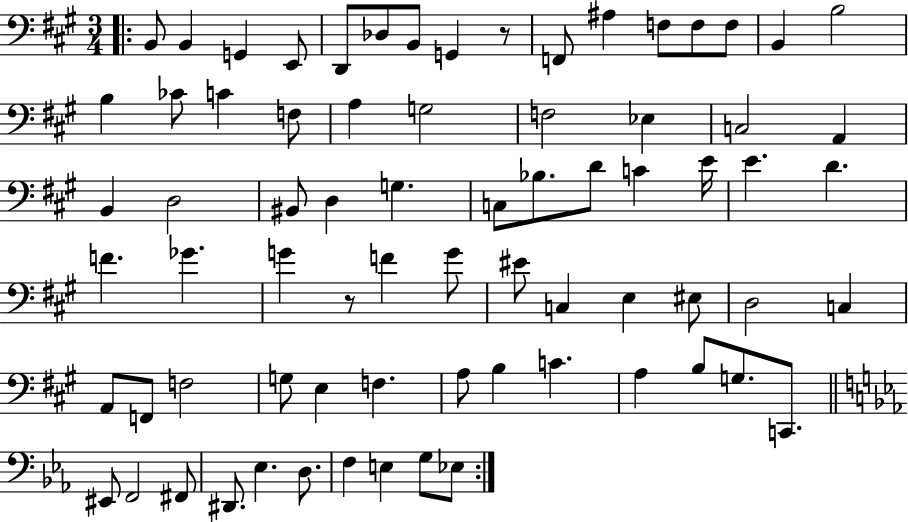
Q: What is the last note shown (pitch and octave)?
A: Eb3